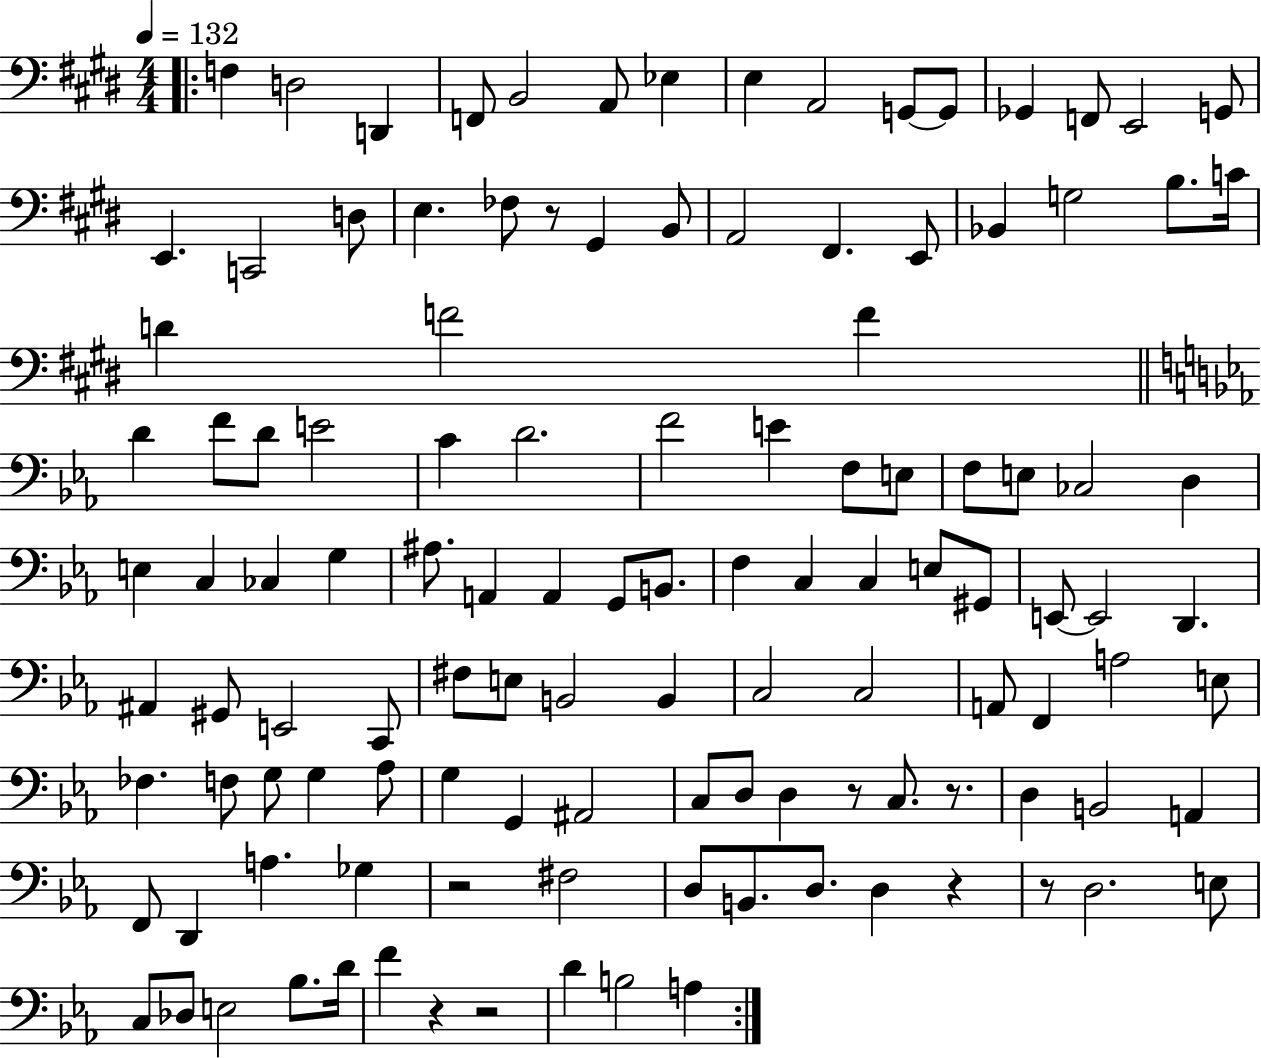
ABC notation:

X:1
T:
M:4/4
L:1/8
Q:1/4=132
K:E clef=bass
|: =F,2 =D,4 =D,,2 | =F,, B,,4 A,, _E,2 | E,2 A,,4 =G,,- =G,, | _G,,2 =F,, E,,4 =G,, |
E,,3 =C,,4 =D, | E,3 _F, z G,,2 B,, | A,,4 F,,3 E,, | _B,,2 =G,4 =B,3/2 =C/2 |
=D2 =F4 =F2 ||
K:Eb clef=bass
D2 F D =E4 | C2 D6 | F4 =E2 F, =E, | F, =E, _C,4 D,2 |
=E,2 C,2 _C,2 G,2 | ^A,3/2 =A,,2 =A,,2 G,, =B,,3/2 | F,2 C,2 C,2 =E, ^G,, | =E,,- =E,,4 D,,3 |
^A,,2 ^G,, =E,,4 C,, | ^F, =E, =B,,4 =B,,2 | C,4 C,4 | =A,, F,,2 =A,4 =E, |
_F,3 =F, G, G,2 A, | G,2 G,,2 ^A,,4 | C, D, D,2 z C,3/2 z3/2 | D,2 =B,,4 =A,,2 |
F,, D,,2 =A,3 _G,2 | z4 ^F,4 | D, =B,,3/2 D,3/2 D,2 z2 | z D,6 =E, |
C, _D, =E,4 B,3/2 =D/2 | F2 z2 z4 | D2 =B,4 =A,2 :|